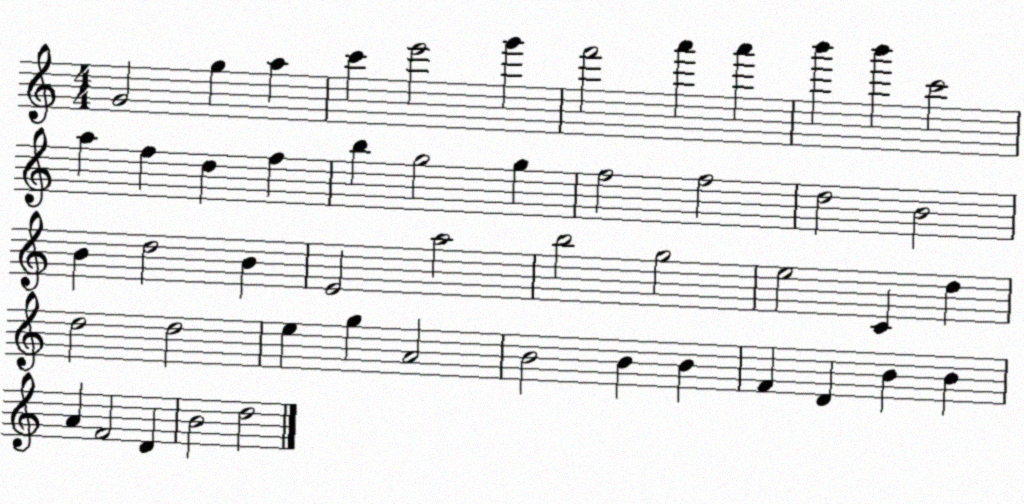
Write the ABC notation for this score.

X:1
T:
M:4/4
L:1/8
K:C
G4 g2 a2 | c'2 e'4 g'2 | f'4 a'2 a'2 | b'2 b'2 c'4 |
a2 f2 d2 f2 | b2 g4 g2 | f4 f4 | d4 B4 |
B2 d4 B2 | E4 a4 | b4 g4 | e4 C2 d2 |
d4 d4 | e2 g2 A4 | B4 B2 B2 | F2 D2 B2 B2 |
A2 F4 D2 | B4 d4 |]